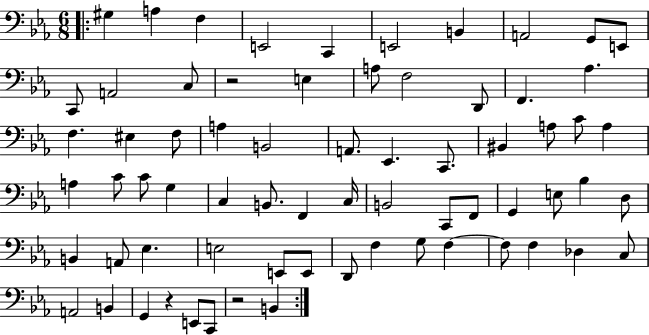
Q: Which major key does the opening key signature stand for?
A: Eb major